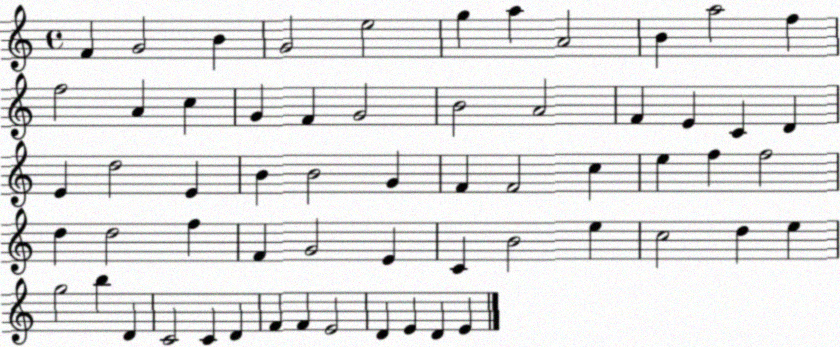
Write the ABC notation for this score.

X:1
T:
M:C
L:1/8
K:C
F2 G4 B2 | G4 e4 | g2 a2 A4 | B2 a4 f2 |
f4 A2 c2 | G2 F2 G4 | B4 A4 | F2 E2 C2 D2 |
E2 d4 E2 | B2 B4 G2 | F2 F4 c2 | e2 f2 f4 |
d2 d4 f2 | F2 G4 E2 | C2 B4 e2 | c4 d2 e2 |
g4 b2 D2 | C4 C2 D2 | F2 F2 E4 | D2 E2 D2 E2 |]